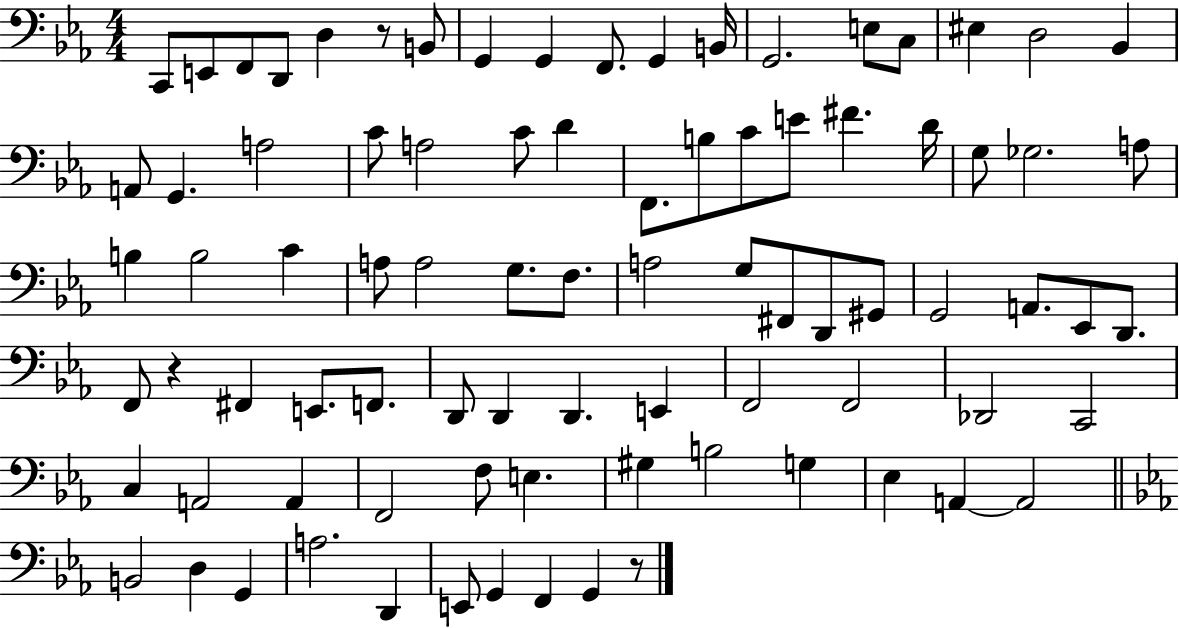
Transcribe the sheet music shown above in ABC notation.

X:1
T:
M:4/4
L:1/8
K:Eb clef=bass
C,, =E,, F,, D,, D,2 z =B,, | G,,2 G,,2 F,,3/2 G,,2 =B,,/2 | G,,6 =E, C, | ^E,2 D,4 B,,2 |
=A,, G,,3 =A,4 | C =A,4 C D2 | F,,3/2 =B, C =E ^F3 D/2 | G, _G,6 =A, |
=B,2 =B,4 C2 | =A, =A,4 G,3/2 F,3/2 | =A,4 G, ^F,, D,, ^G,, | G,,4 =A,,3/2 E,, D,,3/2 |
F,, z2 ^F,,2 =E,,3/2 =F,,3/2 | D,, D,,2 D,,3 =E,,2 | F,,4 F,,4 | _D,,4 C,,4 |
C,2 =A,,4 =A,,2 | F,,4 F, =E,3 | ^G,2 =B,4 =G,2 | E,2 =A,,2- =A,,4 ||
K:Eb clef=bass
=B,,4 D,2 G,,2 | =A,6 D,,2 | =E,, G,,2 F,,2 G,,2 z |]